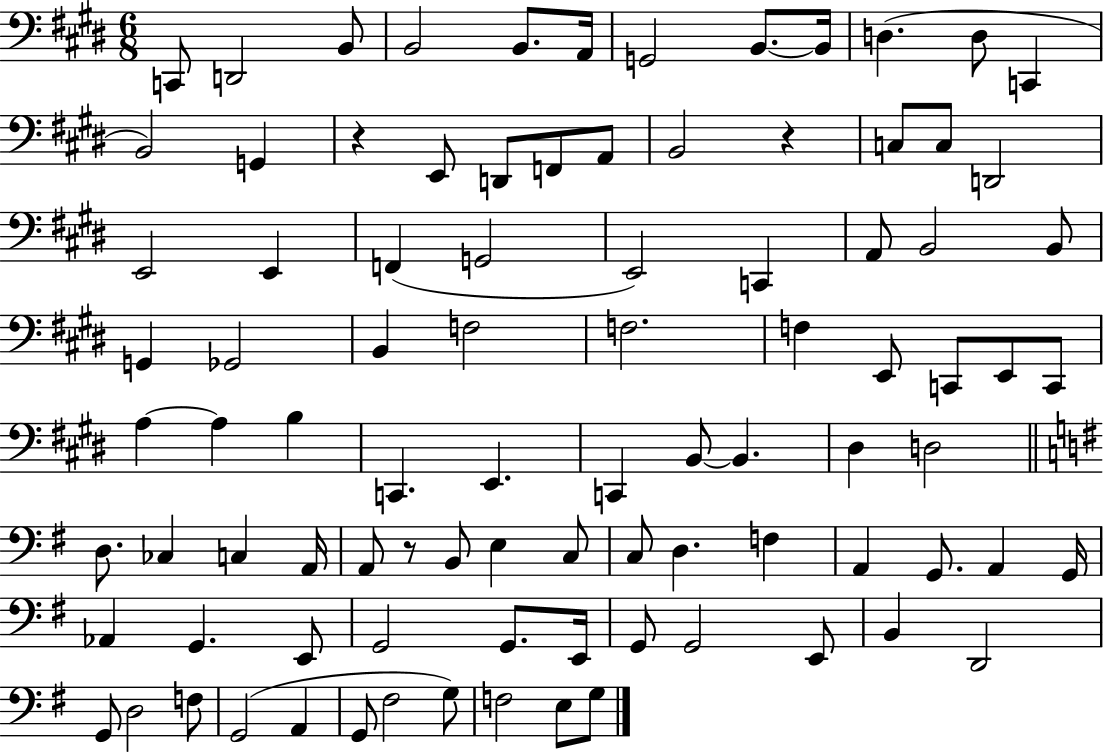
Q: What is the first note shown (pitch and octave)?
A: C2